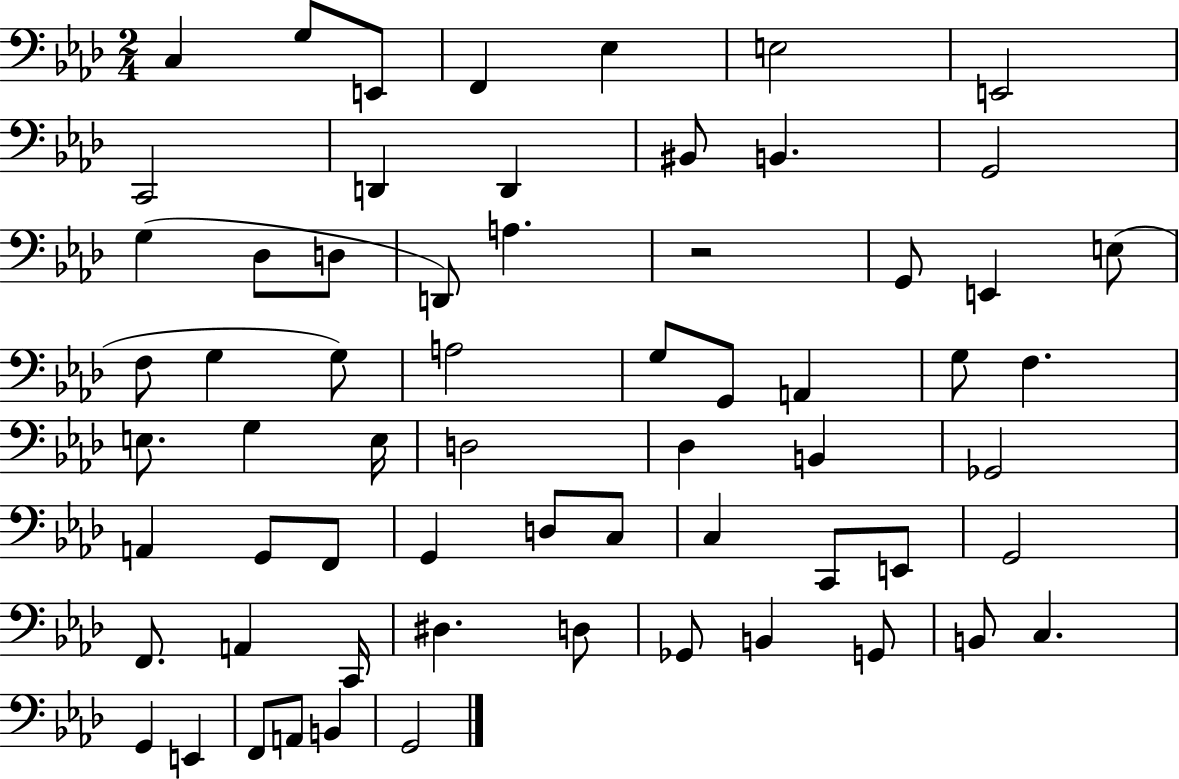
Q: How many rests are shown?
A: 1